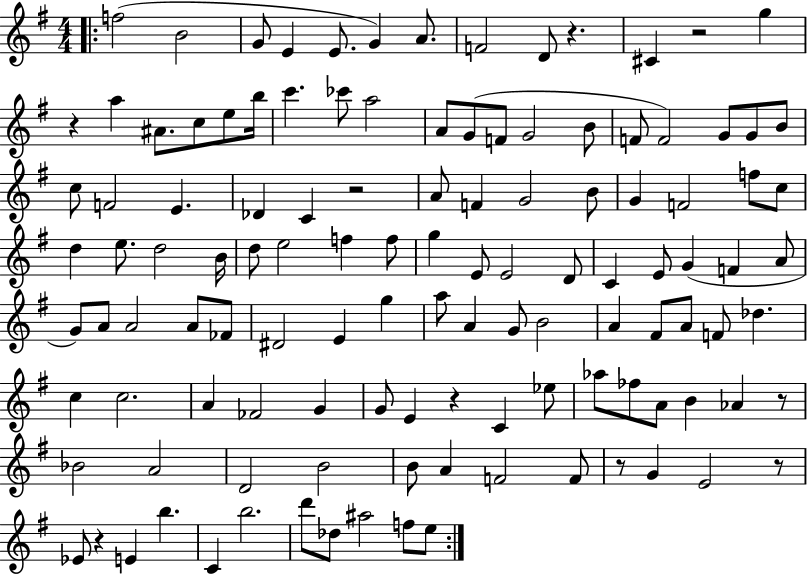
X:1
T:
M:4/4
L:1/8
K:G
|: (=f4 B4 | G E2 E3/2 G2) A3/2 | =F4 D z3 | ^C2 z4 g2 |
z2 a2 ^A3/2 c e b/2 | c'3 _c' a4 | A (G =F G4 B | =F =F4) G G B |
c =F4 E3 | _D2 C2 z4 | A =F2 G4 B | G2 =F4 =f c |
d2 e3/2 d4 B/2 | d e4 =f2 =f | g2 E E4 D | C2 E (G2 =F2 A |
G) A A4 A _F | ^D4 E2 g2 | a A2 G B4 | A2 F A =F _d3 |
c2 c6 | A2 _F4 G2 | G E2 z2 C2 _e | _a _f =A B2 _A2 z |
_B4 A4 | D4 B4 | B A2 =F4 =F | z G2 E4 z |
_E z2 =E2 b3 | C2 b6 | d' _d ^a4 =f e :|